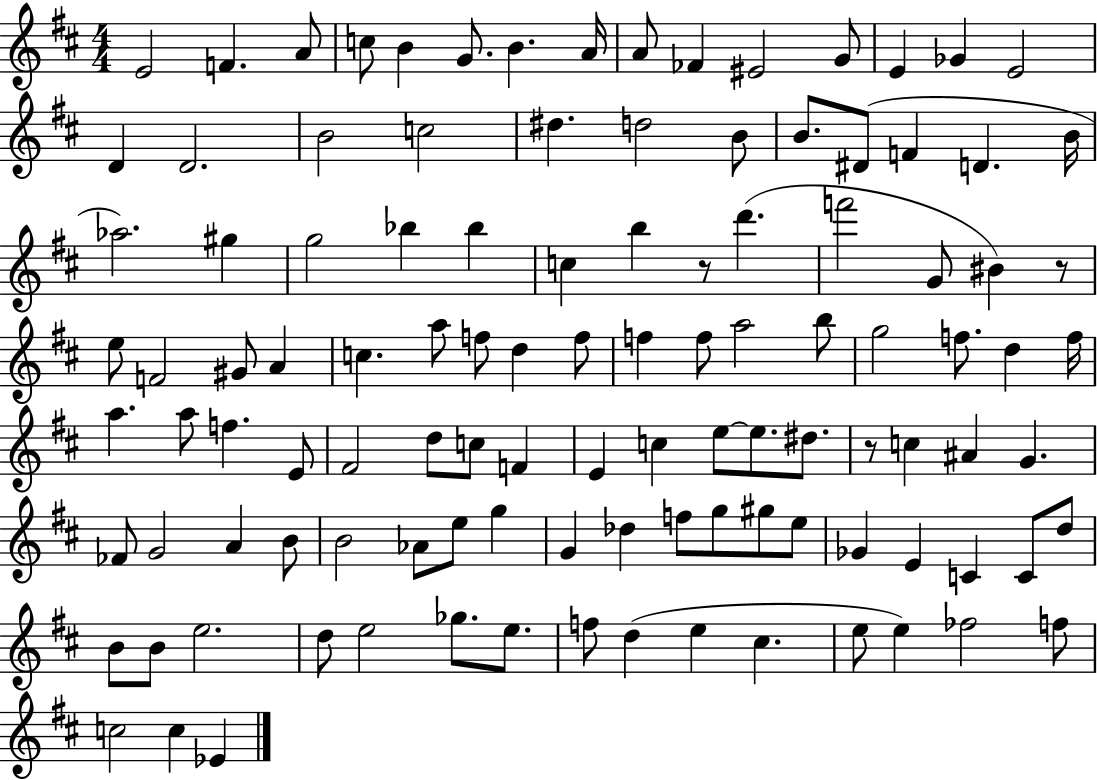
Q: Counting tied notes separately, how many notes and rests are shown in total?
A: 111